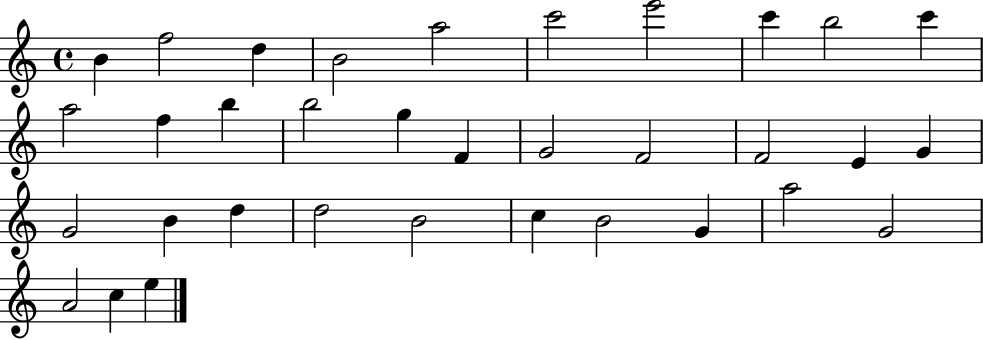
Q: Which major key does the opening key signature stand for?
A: C major